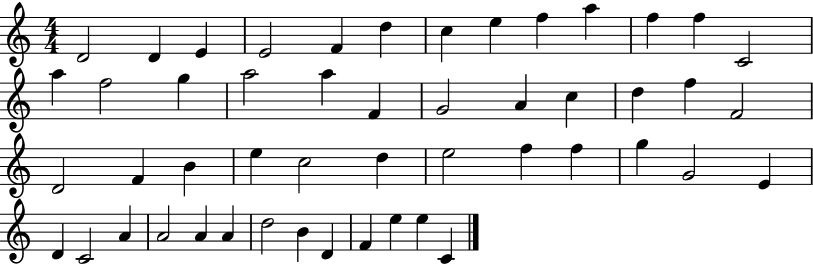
{
  \clef treble
  \numericTimeSignature
  \time 4/4
  \key c \major
  d'2 d'4 e'4 | e'2 f'4 d''4 | c''4 e''4 f''4 a''4 | f''4 f''4 c'2 | \break a''4 f''2 g''4 | a''2 a''4 f'4 | g'2 a'4 c''4 | d''4 f''4 f'2 | \break d'2 f'4 b'4 | e''4 c''2 d''4 | e''2 f''4 f''4 | g''4 g'2 e'4 | \break d'4 c'2 a'4 | a'2 a'4 a'4 | d''2 b'4 d'4 | f'4 e''4 e''4 c'4 | \break \bar "|."
}